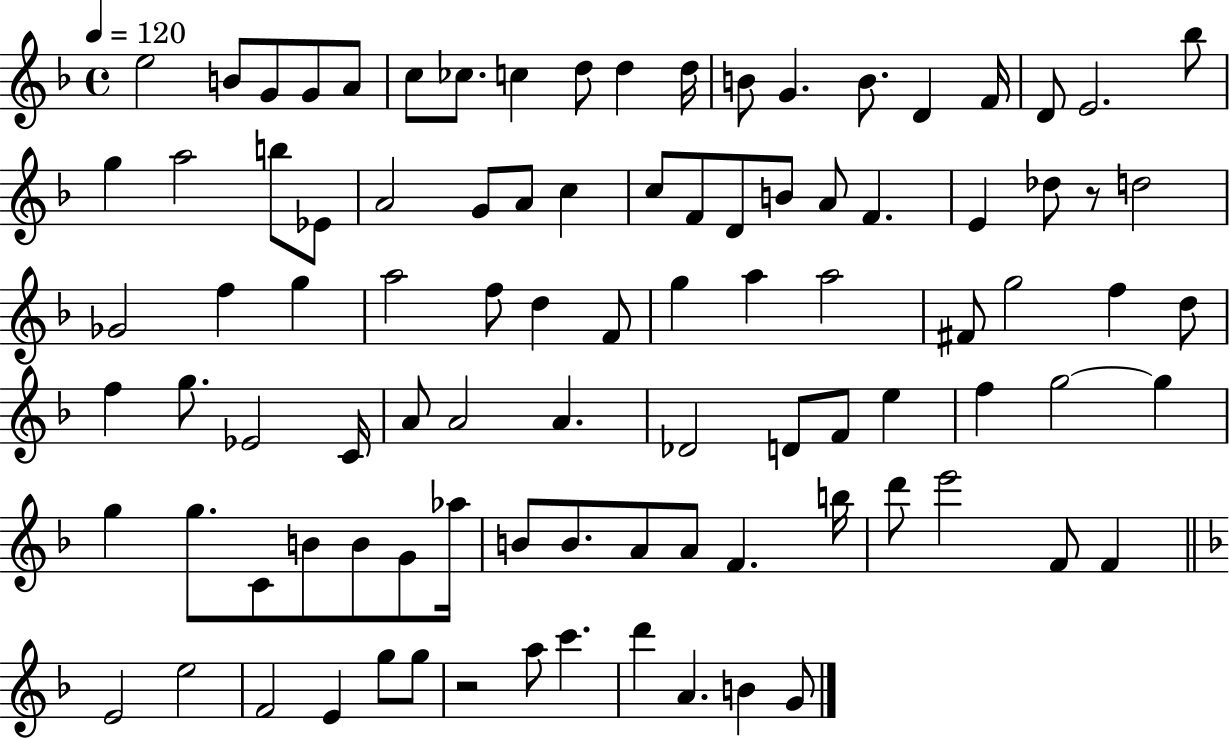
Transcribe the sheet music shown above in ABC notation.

X:1
T:
M:C
L:1/8
Q:1/4=120
K:F
e4 =B G G A | c _c3/2 =c2 d d2 d/2 | =B G3 =B3/2 D2 F/2 | D E6 b |
g2 a4 =b _E | A4 G A c2 | c F D =B A F3 | E2 _d z =d4 |
_G4 f2 =g2 | a4 f d2 F | g2 a2 a4 | ^F g4 =f2 d |
f2 g3/2 _E4 C/2 | A A4 A3 | _D4 =D F e2 | f2 g4- g2 |
g2 g3/2 C =B =B G _a/2 | =B =B3/2 A A F3 =b/2 | d' e'4 F F2 ||
K:F
E4 e4 | F4 E2 g g | z4 a c'3 | d'2 A3 =B2 G |]